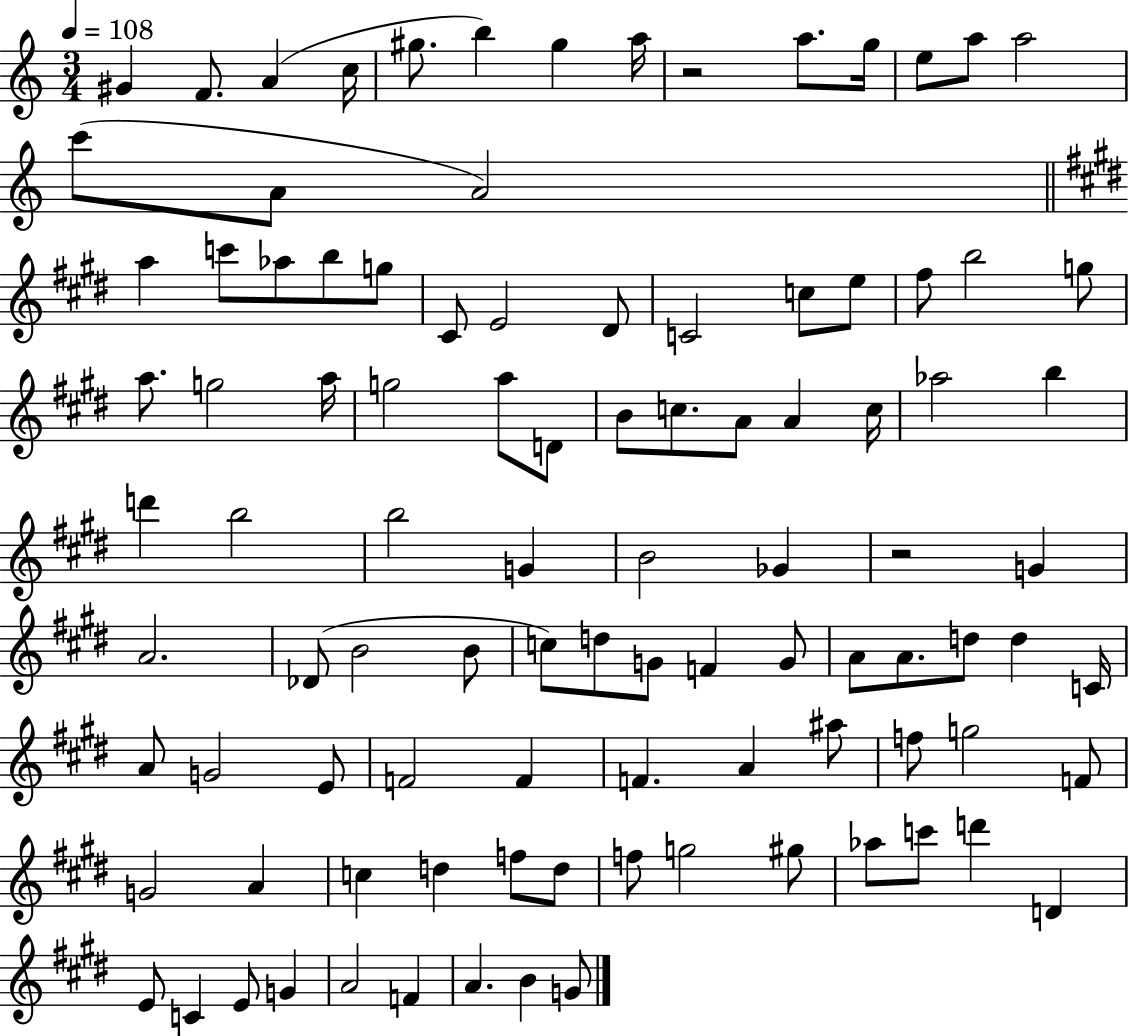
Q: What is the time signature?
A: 3/4